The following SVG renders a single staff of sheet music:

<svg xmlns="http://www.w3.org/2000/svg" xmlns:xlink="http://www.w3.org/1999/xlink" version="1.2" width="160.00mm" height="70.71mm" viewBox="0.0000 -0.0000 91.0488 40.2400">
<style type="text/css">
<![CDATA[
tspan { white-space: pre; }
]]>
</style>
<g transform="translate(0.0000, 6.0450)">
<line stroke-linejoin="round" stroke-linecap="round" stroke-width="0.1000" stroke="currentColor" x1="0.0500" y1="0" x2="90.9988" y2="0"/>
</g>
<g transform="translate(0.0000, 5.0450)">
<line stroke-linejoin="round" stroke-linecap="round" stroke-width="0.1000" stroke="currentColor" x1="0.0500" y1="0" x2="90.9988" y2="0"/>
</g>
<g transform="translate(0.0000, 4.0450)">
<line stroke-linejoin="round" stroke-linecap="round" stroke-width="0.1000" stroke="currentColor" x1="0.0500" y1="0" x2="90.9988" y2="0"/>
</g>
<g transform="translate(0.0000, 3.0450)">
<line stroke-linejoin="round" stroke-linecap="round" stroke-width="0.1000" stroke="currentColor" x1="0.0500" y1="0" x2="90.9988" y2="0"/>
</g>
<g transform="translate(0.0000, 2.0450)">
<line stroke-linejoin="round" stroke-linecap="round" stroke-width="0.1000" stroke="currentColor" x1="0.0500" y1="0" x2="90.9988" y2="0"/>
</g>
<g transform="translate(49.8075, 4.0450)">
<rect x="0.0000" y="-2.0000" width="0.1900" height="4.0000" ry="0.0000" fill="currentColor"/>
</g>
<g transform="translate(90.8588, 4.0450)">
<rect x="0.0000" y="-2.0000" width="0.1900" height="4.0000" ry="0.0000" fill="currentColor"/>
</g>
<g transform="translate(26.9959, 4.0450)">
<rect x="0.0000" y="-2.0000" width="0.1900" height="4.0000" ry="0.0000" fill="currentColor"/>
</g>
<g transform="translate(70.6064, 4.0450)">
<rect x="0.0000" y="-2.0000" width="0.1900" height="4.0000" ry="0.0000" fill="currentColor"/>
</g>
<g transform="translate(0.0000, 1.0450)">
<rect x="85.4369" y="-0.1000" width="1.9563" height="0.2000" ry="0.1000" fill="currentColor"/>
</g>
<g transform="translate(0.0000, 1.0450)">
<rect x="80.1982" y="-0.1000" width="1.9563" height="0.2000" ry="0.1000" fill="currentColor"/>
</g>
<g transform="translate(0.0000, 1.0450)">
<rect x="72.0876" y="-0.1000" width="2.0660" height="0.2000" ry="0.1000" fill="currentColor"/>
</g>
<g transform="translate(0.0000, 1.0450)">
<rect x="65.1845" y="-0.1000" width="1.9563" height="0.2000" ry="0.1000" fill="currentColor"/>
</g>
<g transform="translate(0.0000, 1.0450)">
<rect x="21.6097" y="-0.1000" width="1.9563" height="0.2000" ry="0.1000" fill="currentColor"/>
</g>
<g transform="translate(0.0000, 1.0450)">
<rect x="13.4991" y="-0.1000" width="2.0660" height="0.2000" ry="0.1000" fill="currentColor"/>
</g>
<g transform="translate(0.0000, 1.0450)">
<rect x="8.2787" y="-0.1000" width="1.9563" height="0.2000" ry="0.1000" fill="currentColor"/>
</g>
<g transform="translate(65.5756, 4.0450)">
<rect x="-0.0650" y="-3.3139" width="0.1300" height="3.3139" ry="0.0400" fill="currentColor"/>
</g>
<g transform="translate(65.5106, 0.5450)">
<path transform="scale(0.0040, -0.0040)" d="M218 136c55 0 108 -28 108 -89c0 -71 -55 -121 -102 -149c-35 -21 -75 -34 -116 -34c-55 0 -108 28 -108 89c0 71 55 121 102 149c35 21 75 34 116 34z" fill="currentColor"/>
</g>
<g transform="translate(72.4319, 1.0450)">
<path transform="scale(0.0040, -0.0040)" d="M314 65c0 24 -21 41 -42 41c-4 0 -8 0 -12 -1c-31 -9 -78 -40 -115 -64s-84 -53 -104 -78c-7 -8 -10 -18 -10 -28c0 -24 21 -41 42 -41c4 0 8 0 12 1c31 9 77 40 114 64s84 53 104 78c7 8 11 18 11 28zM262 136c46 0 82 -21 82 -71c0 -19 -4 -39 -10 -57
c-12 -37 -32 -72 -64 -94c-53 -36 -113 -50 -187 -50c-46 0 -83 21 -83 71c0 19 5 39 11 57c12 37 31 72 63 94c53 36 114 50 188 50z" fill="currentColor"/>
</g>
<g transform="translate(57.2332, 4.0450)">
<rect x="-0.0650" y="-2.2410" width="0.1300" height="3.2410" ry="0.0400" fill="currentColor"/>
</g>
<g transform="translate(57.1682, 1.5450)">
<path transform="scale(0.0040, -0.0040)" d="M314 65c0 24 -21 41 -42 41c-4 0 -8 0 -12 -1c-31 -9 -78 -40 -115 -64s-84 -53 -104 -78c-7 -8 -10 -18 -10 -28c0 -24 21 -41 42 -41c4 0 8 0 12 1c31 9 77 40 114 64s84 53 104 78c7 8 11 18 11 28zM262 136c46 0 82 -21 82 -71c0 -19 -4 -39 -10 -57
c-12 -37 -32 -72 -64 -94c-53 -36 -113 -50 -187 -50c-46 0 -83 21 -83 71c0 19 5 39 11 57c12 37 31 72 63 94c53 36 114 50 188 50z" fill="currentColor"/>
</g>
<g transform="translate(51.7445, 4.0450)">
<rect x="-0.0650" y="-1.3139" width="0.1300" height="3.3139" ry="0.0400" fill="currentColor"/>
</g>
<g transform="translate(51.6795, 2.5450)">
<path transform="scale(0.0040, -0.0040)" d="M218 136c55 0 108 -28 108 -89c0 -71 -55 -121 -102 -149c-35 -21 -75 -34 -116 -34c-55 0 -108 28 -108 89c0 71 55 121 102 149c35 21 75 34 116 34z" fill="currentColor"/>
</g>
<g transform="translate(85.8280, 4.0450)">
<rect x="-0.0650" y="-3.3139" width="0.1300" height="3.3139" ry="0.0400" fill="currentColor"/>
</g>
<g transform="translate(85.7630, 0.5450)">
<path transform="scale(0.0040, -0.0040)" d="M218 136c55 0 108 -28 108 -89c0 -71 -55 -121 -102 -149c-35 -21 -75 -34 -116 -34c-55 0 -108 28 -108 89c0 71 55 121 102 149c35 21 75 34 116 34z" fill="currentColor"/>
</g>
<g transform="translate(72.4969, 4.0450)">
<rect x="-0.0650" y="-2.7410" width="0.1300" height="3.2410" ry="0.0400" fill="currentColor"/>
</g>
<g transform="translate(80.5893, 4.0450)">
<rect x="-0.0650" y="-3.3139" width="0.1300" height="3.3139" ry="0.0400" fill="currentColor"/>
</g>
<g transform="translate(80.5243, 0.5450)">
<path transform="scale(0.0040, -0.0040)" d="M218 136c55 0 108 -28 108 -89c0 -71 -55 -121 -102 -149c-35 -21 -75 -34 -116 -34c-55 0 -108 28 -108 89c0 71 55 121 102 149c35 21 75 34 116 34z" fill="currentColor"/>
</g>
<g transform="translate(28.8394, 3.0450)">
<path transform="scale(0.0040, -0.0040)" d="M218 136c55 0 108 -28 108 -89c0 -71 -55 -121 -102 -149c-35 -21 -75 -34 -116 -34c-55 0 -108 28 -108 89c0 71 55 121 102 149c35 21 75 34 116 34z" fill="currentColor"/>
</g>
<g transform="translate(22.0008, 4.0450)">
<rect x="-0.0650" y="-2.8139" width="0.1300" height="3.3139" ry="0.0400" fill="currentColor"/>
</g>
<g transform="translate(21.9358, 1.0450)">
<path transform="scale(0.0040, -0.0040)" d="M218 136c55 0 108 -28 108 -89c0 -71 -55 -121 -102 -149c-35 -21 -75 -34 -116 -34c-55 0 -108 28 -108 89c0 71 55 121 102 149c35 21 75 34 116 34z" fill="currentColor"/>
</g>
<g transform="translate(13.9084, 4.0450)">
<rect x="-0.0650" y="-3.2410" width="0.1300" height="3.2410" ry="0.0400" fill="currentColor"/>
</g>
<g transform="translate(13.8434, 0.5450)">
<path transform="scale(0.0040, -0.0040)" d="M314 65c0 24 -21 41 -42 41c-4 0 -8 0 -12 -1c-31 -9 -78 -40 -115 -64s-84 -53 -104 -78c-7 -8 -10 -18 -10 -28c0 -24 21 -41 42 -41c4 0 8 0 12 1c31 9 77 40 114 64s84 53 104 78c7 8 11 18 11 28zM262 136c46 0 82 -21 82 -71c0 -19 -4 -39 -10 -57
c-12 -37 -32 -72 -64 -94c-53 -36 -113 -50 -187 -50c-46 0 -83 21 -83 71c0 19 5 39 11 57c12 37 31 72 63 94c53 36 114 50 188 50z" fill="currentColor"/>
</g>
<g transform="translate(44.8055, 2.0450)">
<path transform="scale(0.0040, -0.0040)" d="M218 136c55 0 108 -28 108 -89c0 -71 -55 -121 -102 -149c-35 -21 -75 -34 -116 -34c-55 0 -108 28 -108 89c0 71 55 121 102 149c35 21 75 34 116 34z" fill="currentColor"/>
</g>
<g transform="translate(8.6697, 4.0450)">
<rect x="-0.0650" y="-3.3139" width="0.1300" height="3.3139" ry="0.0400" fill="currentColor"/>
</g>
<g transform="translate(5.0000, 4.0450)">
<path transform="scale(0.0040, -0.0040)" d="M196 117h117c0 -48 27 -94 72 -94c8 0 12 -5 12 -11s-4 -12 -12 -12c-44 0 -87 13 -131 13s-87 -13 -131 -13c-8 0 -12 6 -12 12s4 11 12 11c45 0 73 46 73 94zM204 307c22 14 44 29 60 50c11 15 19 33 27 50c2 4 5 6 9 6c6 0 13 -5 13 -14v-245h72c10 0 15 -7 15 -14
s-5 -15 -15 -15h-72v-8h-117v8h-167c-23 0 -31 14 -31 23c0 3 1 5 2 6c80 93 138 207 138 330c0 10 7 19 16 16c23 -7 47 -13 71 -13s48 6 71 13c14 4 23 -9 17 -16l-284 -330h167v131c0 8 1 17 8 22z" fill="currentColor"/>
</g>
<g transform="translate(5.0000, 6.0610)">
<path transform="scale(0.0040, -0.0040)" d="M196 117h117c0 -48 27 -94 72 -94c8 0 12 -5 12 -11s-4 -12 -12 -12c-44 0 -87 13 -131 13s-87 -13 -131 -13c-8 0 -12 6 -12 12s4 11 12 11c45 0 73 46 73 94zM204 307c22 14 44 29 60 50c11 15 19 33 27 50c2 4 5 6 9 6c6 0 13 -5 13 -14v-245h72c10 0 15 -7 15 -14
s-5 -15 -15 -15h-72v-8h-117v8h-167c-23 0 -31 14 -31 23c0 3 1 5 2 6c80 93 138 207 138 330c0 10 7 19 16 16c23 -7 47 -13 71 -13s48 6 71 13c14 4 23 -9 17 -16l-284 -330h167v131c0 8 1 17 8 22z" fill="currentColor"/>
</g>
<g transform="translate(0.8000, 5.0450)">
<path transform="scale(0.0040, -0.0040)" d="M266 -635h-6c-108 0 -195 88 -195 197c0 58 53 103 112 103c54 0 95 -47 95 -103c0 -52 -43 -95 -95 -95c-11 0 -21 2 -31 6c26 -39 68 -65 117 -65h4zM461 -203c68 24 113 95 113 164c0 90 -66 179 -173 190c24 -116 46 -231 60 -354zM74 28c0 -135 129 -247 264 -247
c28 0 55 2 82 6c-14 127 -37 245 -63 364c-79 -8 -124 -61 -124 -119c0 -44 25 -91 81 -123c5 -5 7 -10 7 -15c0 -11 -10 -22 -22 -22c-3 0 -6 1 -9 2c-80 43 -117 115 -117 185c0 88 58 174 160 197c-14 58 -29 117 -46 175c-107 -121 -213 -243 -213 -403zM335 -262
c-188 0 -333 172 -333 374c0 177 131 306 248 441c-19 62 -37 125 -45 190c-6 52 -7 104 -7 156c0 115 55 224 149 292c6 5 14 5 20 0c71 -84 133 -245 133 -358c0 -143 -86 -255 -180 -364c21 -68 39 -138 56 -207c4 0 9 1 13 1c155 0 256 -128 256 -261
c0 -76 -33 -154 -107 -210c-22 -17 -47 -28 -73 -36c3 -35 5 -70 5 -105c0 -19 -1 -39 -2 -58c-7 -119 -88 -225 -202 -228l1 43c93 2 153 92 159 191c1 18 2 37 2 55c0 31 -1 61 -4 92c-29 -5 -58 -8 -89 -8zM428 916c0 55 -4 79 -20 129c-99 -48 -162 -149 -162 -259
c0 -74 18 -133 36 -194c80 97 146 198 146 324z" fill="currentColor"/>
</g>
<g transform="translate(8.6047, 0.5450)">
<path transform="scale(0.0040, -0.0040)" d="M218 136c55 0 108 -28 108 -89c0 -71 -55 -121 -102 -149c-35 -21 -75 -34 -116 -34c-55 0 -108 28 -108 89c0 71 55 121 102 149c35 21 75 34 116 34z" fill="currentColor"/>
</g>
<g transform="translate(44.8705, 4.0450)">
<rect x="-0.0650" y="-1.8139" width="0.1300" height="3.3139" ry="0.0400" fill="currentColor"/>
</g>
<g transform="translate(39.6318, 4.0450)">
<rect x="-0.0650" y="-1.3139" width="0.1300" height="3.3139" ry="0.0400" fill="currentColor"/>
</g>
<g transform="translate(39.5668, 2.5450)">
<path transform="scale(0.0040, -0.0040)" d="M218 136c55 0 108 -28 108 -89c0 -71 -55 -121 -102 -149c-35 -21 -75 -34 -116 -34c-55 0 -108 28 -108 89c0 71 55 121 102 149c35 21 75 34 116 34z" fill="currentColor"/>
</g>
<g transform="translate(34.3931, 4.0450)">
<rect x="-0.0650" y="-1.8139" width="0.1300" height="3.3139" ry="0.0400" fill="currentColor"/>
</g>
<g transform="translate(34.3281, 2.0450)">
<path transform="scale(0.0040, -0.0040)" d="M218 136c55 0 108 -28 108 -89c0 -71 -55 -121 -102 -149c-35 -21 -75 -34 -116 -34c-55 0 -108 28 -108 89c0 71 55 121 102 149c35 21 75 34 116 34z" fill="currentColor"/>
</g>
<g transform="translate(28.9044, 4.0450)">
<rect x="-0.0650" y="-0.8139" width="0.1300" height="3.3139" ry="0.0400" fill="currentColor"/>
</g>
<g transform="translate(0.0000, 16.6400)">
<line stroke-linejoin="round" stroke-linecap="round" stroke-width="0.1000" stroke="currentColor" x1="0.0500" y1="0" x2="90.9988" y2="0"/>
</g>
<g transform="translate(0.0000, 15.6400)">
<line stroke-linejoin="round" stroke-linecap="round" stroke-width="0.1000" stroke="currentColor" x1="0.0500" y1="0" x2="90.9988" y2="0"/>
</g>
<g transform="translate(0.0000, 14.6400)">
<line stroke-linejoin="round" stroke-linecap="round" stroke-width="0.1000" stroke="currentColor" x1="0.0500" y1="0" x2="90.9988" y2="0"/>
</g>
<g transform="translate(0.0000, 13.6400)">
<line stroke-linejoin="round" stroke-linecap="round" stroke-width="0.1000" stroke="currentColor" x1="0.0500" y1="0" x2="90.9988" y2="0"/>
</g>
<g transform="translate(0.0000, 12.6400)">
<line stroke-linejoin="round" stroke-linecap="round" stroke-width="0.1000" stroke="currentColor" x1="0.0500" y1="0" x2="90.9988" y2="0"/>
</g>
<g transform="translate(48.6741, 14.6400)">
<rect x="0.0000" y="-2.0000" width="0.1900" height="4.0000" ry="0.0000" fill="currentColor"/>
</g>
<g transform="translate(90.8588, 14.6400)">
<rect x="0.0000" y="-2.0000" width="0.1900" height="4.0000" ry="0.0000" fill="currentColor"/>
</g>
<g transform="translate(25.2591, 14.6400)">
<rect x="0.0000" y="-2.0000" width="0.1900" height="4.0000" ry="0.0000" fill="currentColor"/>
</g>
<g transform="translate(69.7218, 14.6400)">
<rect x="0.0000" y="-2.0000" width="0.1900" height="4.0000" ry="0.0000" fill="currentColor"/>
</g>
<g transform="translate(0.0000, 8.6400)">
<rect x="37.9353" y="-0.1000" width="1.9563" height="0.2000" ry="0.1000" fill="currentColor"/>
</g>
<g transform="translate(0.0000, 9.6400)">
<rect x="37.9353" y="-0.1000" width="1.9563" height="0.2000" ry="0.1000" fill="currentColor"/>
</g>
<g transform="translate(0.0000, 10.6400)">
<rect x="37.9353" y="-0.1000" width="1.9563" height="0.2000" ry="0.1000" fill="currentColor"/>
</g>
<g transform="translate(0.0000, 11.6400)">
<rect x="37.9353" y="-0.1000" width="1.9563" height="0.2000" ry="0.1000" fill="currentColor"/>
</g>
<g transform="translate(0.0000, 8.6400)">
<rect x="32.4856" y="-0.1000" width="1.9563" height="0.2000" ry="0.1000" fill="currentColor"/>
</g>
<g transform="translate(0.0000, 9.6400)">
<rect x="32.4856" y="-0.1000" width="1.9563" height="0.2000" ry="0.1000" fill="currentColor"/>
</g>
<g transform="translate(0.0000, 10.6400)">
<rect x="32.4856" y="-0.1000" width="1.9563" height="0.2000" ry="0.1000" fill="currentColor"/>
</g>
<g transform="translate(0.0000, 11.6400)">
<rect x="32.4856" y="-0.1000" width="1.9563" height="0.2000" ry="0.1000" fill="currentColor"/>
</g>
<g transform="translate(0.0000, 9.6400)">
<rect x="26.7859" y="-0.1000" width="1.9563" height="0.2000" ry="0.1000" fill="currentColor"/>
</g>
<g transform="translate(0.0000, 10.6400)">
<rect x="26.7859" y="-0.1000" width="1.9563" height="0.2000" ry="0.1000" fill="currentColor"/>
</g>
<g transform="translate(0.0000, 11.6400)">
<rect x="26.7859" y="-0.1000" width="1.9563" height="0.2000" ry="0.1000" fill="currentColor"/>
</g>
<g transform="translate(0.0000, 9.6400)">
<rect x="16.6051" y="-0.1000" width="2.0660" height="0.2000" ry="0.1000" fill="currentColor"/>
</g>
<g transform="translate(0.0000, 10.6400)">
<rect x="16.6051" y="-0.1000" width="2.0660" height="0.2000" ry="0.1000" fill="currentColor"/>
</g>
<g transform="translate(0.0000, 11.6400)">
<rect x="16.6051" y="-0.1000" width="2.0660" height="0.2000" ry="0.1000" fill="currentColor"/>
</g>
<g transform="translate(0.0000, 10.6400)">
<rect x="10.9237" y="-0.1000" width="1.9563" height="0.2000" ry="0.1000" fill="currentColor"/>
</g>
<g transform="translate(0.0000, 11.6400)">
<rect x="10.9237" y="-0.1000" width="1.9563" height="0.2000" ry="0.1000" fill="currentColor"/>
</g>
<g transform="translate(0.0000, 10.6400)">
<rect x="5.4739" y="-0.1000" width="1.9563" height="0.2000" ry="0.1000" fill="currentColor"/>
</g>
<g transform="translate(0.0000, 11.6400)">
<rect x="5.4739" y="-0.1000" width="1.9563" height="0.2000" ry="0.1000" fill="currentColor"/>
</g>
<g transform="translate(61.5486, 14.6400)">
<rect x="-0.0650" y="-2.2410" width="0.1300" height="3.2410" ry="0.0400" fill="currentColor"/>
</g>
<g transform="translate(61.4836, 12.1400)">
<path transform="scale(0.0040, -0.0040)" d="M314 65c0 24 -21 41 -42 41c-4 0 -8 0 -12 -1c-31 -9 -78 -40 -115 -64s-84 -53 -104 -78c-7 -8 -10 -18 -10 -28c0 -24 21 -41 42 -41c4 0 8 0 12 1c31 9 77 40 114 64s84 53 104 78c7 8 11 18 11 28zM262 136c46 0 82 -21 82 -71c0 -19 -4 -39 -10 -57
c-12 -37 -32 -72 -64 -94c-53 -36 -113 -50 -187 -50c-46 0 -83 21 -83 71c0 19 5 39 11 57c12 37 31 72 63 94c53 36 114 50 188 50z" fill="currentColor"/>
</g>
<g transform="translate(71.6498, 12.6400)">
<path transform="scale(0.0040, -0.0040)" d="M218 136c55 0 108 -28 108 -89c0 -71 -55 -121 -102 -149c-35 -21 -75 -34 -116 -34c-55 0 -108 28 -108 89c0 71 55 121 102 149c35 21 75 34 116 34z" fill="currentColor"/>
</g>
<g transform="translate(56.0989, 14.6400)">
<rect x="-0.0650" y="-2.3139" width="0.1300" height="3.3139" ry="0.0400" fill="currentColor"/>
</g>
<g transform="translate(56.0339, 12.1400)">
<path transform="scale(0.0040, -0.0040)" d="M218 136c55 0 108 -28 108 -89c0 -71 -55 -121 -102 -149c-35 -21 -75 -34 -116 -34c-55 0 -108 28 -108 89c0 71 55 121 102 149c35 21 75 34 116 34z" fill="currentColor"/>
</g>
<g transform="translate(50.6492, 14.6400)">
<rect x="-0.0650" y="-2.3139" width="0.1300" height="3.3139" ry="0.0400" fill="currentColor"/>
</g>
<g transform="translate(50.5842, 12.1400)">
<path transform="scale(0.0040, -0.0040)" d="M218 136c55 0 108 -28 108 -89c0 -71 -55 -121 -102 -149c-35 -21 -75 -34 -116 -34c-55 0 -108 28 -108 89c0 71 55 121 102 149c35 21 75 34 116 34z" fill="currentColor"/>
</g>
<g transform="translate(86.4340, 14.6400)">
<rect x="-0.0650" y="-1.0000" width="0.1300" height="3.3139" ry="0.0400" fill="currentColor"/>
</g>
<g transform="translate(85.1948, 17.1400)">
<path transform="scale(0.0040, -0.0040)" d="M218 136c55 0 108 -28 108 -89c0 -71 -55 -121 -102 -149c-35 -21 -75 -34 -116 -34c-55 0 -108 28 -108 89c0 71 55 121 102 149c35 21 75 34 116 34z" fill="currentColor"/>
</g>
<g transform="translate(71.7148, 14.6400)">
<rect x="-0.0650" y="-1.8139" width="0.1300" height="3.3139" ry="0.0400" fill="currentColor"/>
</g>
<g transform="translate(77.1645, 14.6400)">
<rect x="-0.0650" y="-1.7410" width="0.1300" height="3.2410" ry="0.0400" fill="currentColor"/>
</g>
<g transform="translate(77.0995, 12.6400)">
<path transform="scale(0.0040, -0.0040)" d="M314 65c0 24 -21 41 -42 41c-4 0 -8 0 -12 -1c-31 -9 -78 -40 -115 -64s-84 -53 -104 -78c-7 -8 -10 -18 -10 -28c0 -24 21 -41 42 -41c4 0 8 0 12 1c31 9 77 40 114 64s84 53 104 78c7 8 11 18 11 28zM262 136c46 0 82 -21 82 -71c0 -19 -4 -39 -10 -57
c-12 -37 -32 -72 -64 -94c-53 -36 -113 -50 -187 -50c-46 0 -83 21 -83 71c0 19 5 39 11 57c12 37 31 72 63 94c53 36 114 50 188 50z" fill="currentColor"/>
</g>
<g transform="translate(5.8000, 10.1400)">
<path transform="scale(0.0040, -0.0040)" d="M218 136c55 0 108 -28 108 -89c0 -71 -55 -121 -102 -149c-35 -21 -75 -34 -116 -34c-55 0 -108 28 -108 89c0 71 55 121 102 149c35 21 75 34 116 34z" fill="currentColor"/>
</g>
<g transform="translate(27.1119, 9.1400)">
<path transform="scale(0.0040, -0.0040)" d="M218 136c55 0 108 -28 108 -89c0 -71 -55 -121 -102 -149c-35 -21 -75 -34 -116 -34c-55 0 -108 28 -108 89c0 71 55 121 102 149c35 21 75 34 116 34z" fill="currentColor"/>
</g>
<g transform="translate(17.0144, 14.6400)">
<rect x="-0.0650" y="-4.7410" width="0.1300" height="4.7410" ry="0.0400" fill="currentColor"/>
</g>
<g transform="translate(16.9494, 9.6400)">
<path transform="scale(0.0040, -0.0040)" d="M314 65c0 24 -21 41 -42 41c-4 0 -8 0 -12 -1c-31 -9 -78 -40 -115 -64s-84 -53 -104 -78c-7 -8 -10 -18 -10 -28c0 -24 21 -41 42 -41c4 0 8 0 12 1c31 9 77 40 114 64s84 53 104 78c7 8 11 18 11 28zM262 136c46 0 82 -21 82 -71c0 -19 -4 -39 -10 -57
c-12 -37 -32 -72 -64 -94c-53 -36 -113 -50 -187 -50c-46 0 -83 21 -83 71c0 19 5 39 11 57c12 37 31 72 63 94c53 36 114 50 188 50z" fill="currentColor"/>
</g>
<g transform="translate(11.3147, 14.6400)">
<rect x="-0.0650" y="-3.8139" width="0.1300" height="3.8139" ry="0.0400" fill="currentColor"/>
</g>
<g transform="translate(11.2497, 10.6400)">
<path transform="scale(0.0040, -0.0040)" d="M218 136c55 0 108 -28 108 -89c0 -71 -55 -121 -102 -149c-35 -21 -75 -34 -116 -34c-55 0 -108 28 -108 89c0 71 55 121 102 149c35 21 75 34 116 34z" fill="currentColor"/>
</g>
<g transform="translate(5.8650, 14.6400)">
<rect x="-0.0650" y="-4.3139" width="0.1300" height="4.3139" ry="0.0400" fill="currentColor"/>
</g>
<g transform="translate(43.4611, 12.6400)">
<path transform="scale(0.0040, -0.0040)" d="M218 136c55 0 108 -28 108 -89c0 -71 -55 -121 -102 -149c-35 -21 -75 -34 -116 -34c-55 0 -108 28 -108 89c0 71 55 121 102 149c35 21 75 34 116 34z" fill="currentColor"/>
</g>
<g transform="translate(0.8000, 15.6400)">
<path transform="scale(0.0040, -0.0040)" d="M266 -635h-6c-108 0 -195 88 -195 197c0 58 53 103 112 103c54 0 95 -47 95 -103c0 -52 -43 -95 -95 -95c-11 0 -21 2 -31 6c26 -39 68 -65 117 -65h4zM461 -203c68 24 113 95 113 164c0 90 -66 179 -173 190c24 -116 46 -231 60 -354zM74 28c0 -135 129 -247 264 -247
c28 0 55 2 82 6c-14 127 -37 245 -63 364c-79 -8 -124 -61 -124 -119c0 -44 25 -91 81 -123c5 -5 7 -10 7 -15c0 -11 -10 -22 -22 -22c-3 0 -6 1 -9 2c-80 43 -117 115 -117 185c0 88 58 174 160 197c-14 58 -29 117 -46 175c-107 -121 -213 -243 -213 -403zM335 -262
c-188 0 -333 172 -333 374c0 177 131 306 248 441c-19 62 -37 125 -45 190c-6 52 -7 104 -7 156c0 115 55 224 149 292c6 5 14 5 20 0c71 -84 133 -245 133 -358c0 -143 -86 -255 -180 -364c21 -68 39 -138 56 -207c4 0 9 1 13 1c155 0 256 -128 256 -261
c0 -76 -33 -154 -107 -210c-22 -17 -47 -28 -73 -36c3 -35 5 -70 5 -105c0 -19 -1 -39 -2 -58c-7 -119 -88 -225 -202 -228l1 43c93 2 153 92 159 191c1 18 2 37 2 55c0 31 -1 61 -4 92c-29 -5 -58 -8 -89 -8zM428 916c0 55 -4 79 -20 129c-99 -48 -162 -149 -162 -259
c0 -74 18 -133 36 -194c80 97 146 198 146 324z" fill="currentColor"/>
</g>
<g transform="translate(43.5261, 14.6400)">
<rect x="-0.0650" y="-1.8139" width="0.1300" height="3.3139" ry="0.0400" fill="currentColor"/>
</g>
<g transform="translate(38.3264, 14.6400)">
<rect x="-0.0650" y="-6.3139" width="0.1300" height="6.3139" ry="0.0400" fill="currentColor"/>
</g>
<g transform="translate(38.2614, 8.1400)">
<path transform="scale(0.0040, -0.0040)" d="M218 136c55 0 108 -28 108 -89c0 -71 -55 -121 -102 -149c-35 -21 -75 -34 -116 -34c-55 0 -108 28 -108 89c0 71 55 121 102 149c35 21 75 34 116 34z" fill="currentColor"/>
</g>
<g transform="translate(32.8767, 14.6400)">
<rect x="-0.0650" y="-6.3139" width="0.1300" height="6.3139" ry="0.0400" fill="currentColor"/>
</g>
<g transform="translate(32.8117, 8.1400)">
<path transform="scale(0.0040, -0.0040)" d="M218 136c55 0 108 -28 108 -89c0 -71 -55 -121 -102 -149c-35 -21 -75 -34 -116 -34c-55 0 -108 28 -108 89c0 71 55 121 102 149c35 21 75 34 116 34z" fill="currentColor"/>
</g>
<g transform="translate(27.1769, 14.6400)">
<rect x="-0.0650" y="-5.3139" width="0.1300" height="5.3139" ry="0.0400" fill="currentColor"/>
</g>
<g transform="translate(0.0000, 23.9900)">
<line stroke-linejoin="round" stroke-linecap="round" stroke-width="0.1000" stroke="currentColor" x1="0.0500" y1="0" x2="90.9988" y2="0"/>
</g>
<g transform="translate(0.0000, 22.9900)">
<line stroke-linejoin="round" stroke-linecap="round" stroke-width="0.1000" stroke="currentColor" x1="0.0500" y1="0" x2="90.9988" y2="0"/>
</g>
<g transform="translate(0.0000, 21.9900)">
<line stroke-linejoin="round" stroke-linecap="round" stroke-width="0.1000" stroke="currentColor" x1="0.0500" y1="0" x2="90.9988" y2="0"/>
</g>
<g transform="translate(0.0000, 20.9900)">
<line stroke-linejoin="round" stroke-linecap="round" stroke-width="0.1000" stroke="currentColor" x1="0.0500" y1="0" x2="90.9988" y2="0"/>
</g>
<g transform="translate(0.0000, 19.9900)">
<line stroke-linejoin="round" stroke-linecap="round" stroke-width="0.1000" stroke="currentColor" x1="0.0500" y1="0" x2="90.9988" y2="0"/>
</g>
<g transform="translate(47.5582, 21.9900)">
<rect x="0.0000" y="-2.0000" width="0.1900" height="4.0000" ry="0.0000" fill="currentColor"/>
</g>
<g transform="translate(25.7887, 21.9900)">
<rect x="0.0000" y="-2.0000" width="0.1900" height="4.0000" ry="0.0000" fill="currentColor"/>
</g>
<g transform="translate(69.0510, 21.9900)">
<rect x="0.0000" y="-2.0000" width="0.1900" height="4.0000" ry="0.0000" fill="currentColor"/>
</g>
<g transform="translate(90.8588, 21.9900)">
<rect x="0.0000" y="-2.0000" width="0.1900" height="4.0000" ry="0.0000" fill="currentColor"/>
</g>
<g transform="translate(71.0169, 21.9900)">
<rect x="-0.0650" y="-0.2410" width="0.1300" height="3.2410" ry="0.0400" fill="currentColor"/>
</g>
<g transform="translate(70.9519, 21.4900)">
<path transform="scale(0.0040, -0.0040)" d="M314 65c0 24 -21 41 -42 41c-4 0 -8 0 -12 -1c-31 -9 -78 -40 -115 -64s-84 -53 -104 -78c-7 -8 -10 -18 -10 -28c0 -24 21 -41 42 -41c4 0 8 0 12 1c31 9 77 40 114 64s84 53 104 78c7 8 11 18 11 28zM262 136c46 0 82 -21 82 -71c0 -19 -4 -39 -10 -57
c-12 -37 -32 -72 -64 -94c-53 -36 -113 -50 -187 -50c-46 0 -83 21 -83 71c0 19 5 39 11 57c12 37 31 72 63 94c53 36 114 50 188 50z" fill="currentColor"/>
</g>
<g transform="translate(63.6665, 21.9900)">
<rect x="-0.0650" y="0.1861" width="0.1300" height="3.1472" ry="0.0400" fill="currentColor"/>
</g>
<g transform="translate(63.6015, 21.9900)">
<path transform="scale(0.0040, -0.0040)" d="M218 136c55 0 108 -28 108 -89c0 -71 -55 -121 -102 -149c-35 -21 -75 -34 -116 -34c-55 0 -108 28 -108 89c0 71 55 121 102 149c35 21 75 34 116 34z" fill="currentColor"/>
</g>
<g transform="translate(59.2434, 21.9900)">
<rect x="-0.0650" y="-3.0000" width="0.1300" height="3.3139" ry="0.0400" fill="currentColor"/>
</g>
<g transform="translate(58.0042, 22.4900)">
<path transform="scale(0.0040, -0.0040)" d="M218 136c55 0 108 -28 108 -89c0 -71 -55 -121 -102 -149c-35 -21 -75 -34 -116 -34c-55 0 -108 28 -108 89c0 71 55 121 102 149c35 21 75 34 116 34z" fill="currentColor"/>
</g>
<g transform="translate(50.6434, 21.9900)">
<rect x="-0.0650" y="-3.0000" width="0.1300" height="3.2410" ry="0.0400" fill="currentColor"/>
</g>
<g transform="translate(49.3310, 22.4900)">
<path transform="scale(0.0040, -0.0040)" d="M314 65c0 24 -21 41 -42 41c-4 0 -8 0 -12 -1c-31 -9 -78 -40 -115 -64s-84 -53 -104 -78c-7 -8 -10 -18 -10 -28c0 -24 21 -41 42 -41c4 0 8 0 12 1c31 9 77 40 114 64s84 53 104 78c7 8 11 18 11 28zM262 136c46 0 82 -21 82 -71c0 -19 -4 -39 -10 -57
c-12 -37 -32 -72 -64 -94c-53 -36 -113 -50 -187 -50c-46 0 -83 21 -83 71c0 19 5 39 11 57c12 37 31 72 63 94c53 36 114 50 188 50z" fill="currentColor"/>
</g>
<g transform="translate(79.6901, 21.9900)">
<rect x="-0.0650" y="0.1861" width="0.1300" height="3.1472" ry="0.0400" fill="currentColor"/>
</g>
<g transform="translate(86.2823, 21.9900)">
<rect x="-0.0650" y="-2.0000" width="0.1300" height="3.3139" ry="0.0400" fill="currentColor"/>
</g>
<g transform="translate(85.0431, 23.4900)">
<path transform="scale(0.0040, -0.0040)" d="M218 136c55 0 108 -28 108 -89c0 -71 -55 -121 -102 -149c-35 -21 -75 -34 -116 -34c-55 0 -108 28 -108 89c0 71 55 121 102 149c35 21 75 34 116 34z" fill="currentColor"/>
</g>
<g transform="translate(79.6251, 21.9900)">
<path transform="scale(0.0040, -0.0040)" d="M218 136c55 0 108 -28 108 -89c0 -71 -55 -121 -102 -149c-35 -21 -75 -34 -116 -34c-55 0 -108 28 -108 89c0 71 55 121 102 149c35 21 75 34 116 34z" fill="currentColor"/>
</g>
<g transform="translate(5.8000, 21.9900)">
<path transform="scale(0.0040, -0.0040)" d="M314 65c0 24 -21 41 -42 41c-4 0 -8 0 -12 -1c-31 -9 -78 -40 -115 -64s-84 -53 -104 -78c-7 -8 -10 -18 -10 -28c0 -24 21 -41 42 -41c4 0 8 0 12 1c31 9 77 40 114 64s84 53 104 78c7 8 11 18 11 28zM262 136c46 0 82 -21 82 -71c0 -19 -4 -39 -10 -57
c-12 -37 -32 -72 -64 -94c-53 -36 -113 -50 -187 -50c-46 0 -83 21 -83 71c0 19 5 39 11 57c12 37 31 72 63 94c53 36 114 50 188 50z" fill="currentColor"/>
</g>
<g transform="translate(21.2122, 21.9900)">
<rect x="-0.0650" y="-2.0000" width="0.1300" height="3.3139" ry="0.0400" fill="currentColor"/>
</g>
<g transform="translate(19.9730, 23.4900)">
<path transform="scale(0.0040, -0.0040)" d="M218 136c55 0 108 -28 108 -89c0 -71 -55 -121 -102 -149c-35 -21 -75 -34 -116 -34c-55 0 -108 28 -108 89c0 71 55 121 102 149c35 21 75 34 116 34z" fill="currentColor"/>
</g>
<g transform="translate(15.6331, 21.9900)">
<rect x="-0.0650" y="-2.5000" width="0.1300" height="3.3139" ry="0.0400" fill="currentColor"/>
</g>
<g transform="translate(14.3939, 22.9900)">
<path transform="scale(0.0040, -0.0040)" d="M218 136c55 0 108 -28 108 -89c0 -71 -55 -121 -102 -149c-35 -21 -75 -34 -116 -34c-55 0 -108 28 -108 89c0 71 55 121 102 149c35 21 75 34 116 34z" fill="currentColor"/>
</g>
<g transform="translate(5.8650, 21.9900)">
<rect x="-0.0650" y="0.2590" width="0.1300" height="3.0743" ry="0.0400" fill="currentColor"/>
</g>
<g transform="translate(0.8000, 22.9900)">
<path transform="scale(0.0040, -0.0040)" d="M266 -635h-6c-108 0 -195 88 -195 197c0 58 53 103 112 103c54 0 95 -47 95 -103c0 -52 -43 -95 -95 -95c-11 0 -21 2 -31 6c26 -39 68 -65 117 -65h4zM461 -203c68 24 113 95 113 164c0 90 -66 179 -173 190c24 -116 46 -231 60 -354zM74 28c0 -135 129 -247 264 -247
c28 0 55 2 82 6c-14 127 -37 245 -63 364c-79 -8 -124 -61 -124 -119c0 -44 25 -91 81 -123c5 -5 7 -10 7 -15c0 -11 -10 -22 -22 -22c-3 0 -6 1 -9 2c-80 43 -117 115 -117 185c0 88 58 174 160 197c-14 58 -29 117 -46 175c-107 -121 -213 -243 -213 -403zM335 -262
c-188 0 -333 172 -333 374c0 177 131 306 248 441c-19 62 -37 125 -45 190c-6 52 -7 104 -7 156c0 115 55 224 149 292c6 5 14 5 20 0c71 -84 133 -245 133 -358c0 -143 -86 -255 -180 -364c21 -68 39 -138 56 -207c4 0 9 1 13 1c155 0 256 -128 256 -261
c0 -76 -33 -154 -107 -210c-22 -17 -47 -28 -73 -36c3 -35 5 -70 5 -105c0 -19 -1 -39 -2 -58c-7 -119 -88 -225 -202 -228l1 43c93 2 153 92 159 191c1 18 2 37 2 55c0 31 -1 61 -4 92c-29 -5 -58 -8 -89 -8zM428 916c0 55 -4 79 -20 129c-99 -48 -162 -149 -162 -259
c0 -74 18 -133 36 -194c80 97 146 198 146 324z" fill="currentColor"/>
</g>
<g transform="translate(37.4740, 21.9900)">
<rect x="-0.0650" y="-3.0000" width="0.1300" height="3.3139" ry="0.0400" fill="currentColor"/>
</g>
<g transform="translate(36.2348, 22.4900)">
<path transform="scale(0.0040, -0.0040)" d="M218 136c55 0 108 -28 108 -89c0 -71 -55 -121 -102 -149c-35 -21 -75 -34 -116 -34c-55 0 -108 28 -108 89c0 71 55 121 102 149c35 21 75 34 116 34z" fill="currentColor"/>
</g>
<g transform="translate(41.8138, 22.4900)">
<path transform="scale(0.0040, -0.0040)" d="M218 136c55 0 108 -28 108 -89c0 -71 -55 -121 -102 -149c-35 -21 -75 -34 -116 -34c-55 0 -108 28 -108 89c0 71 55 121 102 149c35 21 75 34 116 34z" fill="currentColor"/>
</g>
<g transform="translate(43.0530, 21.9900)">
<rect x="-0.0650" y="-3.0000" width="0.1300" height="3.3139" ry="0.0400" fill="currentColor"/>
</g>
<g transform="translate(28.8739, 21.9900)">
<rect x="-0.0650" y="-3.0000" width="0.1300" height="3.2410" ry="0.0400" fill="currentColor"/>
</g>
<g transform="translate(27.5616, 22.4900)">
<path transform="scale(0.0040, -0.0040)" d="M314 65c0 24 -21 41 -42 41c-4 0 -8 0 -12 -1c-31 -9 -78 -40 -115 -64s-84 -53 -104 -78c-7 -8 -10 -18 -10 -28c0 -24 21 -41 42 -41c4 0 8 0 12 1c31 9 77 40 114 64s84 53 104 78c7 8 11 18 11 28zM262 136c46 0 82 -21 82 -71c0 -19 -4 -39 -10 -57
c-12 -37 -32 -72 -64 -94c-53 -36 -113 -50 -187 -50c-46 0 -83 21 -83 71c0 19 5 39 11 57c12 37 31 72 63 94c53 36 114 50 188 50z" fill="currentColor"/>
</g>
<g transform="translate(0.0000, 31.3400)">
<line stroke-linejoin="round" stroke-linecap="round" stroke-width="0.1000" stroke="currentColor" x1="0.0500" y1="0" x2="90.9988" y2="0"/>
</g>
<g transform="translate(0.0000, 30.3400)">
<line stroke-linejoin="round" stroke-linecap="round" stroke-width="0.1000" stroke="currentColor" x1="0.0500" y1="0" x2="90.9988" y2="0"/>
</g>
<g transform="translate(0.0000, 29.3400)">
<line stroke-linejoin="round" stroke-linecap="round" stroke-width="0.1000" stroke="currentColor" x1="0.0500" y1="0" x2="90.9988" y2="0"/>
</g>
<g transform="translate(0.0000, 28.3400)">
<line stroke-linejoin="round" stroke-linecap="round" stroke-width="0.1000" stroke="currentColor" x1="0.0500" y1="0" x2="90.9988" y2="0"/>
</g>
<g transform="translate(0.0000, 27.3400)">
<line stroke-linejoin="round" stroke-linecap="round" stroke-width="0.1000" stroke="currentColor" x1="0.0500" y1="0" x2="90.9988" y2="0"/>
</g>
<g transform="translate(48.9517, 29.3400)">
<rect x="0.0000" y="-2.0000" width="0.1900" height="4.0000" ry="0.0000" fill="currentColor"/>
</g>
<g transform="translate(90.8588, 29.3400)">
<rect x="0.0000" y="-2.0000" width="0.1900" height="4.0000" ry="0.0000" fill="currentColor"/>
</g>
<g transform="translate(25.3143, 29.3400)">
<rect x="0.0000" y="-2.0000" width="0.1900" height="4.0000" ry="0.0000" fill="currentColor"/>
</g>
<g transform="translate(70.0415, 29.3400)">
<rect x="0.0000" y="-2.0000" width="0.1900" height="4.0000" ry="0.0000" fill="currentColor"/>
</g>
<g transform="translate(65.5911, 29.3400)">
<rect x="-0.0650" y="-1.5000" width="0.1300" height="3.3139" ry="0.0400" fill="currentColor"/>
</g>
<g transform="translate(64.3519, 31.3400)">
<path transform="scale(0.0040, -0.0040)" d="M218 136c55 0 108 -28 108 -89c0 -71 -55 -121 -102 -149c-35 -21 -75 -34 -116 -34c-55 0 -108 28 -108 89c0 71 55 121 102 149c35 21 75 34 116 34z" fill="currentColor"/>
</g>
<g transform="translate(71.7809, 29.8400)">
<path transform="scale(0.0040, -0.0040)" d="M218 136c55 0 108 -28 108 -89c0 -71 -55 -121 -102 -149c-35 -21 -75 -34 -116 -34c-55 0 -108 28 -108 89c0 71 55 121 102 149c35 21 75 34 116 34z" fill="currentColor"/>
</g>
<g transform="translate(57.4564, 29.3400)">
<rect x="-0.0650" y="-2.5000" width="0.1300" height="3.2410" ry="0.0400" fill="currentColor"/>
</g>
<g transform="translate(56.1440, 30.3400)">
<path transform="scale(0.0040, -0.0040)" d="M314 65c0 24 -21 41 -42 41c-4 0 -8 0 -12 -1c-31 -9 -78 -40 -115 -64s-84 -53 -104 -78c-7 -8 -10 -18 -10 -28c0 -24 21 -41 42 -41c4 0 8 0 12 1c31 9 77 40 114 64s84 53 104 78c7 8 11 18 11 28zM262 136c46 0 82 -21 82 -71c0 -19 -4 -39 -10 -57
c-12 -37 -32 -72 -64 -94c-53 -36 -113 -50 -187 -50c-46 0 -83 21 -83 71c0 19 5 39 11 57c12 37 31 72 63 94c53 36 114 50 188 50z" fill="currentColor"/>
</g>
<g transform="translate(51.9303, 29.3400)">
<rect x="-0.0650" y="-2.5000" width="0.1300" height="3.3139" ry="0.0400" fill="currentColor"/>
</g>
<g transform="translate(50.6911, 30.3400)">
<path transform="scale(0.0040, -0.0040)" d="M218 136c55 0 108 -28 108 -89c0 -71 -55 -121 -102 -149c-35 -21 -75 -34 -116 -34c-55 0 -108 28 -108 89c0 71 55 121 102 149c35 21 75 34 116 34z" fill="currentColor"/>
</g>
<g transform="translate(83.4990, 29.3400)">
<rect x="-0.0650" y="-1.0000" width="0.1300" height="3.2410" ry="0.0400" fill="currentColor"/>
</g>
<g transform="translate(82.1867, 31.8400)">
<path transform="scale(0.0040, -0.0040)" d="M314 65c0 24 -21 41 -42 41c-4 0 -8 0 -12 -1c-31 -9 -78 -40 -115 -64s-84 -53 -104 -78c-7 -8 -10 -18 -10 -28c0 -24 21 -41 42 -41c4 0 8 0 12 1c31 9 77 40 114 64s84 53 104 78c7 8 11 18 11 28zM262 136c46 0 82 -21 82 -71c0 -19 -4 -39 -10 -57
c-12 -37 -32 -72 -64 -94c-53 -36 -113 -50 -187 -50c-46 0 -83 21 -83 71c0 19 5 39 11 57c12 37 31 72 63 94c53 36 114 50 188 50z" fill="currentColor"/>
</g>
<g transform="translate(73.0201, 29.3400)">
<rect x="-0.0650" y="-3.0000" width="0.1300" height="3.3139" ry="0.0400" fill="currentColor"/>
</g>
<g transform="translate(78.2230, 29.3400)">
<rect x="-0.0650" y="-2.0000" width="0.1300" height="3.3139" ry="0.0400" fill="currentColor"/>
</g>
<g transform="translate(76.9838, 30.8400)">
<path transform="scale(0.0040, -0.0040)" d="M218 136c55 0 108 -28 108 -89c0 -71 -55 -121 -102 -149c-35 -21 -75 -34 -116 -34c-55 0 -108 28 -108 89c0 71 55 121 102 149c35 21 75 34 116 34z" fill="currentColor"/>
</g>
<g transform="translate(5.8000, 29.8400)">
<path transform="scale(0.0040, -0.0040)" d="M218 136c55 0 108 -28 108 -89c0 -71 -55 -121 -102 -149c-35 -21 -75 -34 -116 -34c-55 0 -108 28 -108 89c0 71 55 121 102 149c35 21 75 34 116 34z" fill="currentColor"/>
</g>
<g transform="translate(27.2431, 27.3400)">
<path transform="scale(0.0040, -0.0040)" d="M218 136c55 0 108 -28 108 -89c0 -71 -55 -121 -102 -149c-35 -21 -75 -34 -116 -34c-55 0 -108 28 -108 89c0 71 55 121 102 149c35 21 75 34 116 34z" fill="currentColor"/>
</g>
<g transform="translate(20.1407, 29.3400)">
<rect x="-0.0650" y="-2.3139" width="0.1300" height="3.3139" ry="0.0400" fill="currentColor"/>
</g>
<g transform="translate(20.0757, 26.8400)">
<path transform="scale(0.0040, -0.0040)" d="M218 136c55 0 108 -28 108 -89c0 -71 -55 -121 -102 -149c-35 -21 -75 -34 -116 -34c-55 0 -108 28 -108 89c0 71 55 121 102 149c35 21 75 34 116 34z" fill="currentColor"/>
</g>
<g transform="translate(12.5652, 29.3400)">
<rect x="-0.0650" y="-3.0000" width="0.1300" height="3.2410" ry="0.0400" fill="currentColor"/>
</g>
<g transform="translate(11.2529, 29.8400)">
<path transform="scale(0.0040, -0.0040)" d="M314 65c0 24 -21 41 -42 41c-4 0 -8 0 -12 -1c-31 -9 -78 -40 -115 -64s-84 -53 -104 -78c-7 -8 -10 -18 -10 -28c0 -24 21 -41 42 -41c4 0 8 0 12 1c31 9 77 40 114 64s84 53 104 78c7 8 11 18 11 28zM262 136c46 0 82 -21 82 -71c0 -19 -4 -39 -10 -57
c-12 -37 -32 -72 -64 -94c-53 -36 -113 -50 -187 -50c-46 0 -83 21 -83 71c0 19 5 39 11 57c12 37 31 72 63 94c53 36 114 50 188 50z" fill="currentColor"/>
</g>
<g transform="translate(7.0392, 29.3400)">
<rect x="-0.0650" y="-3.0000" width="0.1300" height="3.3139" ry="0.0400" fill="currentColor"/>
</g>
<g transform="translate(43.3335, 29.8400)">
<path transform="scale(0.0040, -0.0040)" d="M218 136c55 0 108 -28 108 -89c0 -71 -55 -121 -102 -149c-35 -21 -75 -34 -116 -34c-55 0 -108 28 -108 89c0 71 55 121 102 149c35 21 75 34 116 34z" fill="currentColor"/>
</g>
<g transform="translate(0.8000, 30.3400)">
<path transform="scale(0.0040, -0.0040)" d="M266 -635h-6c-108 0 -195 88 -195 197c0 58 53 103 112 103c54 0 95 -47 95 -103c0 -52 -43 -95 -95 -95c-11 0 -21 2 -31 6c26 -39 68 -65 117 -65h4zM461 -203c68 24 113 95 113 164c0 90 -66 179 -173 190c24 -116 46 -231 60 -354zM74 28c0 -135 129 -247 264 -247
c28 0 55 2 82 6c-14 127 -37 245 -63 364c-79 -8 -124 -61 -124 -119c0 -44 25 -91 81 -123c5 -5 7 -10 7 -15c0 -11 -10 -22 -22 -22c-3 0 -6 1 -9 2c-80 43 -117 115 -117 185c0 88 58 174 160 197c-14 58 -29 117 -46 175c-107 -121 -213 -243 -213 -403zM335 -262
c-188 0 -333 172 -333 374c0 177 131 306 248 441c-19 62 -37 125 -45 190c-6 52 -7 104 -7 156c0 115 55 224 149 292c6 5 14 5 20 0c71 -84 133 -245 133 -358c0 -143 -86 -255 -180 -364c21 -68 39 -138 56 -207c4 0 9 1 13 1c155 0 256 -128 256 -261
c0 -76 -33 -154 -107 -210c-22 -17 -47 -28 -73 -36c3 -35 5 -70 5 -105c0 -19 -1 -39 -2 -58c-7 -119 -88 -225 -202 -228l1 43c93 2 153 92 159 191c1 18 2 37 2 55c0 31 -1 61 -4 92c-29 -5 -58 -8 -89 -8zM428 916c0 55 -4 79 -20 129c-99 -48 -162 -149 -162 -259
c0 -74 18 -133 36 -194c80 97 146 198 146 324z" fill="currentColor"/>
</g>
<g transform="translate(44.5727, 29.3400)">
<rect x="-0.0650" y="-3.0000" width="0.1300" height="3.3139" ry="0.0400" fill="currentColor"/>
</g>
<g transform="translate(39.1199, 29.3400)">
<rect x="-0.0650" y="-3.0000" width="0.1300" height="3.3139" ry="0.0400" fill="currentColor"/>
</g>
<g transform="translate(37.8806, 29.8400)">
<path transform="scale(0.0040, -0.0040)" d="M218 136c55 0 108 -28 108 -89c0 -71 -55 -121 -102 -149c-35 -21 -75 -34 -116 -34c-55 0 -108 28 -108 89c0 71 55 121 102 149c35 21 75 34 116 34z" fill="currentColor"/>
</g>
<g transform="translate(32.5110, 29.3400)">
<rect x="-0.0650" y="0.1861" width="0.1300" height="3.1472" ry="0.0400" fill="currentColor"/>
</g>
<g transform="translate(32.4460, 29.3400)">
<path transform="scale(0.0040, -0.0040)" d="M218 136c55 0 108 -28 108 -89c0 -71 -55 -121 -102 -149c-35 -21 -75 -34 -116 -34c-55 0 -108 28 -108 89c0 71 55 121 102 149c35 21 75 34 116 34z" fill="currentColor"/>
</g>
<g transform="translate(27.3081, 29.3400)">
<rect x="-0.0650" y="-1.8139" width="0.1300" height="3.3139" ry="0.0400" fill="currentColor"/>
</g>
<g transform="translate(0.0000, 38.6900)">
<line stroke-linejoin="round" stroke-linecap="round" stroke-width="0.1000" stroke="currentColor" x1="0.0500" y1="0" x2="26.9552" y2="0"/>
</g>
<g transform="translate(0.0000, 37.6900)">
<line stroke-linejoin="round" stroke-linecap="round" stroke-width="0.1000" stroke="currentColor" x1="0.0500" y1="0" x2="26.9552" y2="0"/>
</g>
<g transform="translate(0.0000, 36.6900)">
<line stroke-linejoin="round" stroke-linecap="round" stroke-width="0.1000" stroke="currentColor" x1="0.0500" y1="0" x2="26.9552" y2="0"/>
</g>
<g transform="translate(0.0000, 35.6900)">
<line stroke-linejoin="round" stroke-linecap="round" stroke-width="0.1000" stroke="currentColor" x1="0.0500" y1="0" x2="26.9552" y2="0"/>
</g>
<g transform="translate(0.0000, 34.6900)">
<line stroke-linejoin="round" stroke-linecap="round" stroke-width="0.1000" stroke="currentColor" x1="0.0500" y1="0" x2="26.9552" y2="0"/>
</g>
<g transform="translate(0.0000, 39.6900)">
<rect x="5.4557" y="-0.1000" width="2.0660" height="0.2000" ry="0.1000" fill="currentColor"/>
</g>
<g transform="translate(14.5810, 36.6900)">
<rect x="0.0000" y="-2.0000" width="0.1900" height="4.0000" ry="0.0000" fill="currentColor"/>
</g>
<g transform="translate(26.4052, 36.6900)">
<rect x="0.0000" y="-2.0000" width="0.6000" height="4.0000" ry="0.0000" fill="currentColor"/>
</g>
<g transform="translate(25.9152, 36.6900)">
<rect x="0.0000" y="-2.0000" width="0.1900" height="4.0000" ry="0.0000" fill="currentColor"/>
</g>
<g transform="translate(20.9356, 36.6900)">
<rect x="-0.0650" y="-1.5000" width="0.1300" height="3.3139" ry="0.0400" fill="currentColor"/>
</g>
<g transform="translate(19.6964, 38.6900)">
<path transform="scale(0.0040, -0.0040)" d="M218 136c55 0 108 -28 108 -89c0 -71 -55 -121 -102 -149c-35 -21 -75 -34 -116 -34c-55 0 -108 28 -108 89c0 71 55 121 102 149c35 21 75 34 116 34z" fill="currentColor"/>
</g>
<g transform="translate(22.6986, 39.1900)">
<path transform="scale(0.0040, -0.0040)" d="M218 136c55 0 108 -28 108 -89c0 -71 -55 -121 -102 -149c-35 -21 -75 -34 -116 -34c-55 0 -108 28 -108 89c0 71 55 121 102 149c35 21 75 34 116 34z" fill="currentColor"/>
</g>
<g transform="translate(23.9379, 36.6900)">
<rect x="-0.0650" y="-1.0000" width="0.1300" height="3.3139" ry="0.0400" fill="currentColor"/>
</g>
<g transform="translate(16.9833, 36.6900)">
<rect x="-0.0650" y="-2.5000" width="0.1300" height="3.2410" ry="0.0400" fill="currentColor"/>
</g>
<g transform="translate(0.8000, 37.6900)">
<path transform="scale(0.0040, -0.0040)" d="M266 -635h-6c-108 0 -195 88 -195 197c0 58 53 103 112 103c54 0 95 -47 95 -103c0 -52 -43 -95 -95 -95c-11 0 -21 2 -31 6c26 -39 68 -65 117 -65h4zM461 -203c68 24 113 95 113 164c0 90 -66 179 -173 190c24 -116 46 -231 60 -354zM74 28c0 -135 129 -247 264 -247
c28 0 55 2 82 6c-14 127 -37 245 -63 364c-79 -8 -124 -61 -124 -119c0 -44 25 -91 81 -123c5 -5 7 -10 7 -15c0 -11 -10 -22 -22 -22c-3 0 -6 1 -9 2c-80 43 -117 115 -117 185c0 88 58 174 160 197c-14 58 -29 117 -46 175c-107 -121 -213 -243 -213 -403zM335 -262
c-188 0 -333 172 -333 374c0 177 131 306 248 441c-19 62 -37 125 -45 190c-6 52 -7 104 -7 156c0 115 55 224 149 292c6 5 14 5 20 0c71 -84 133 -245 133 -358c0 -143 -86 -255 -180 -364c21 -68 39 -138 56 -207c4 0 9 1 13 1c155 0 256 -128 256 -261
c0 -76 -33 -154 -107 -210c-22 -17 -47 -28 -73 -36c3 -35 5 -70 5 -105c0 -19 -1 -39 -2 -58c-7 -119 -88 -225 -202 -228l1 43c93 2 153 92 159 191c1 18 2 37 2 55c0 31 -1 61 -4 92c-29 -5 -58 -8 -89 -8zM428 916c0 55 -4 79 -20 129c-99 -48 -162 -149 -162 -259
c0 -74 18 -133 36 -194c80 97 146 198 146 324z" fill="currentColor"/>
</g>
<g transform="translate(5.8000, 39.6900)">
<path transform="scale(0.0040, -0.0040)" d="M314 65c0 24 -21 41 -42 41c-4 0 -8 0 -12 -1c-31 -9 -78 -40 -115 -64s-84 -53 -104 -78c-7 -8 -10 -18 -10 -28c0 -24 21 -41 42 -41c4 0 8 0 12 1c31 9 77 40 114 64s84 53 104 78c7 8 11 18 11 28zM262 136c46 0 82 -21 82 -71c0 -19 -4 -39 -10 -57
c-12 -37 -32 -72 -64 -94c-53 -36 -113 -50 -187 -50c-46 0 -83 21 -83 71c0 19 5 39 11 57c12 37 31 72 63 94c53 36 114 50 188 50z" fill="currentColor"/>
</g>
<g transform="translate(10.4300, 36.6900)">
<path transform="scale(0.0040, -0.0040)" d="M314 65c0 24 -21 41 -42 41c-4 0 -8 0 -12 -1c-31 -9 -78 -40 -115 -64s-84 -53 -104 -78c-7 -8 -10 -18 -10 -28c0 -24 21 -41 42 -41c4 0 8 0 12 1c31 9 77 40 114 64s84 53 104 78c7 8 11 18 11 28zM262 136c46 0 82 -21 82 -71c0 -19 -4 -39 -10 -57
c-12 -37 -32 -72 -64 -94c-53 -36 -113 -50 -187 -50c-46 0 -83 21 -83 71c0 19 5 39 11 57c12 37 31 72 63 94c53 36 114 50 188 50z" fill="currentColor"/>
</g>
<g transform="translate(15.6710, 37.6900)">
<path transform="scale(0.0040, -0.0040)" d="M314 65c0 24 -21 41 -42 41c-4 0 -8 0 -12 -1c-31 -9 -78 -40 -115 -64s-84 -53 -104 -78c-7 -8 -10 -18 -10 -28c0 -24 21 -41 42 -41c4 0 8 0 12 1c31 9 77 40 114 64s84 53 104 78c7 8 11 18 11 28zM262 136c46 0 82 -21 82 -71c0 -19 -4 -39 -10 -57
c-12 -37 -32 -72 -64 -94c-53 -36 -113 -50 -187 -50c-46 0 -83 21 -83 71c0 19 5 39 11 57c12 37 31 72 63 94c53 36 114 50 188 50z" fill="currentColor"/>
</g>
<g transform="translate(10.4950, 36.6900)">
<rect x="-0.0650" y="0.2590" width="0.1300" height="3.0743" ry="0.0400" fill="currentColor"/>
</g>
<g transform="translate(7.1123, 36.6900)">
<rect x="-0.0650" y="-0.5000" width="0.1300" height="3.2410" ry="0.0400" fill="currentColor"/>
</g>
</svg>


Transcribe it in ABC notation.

X:1
T:
M:4/4
L:1/8
K:C
b2 b4 a2 | d2 f2 e2 f2 | e2 g4 b2 | a4 b2 b2 |
d'2 c'2 e'4 | f'2 a'2 a'2 f2 | g2 g2 g4 | f2 f4 D2 |
B4 G2 F2 | A4 A2 A2 | A4 A2 B2 | c4 B2 F2 |
A2 A4 g2 | f2 B2 A2 A2 | G2 G4 E2 | A2 F2 D4 |
C4 B4 | G4 E2 D2 |]